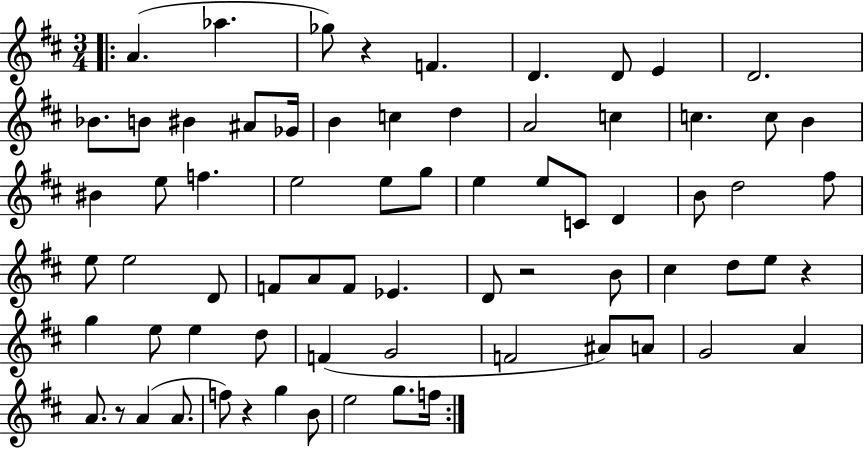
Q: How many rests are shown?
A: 5